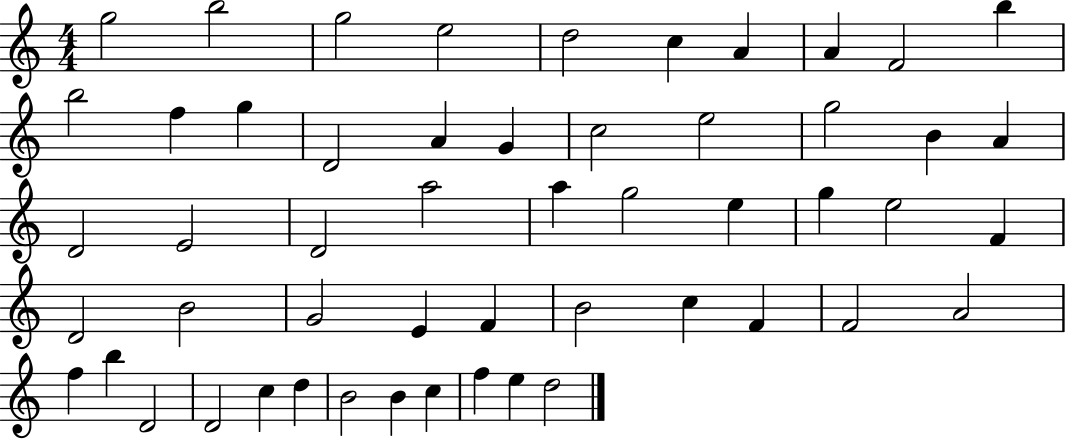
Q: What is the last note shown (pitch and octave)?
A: D5